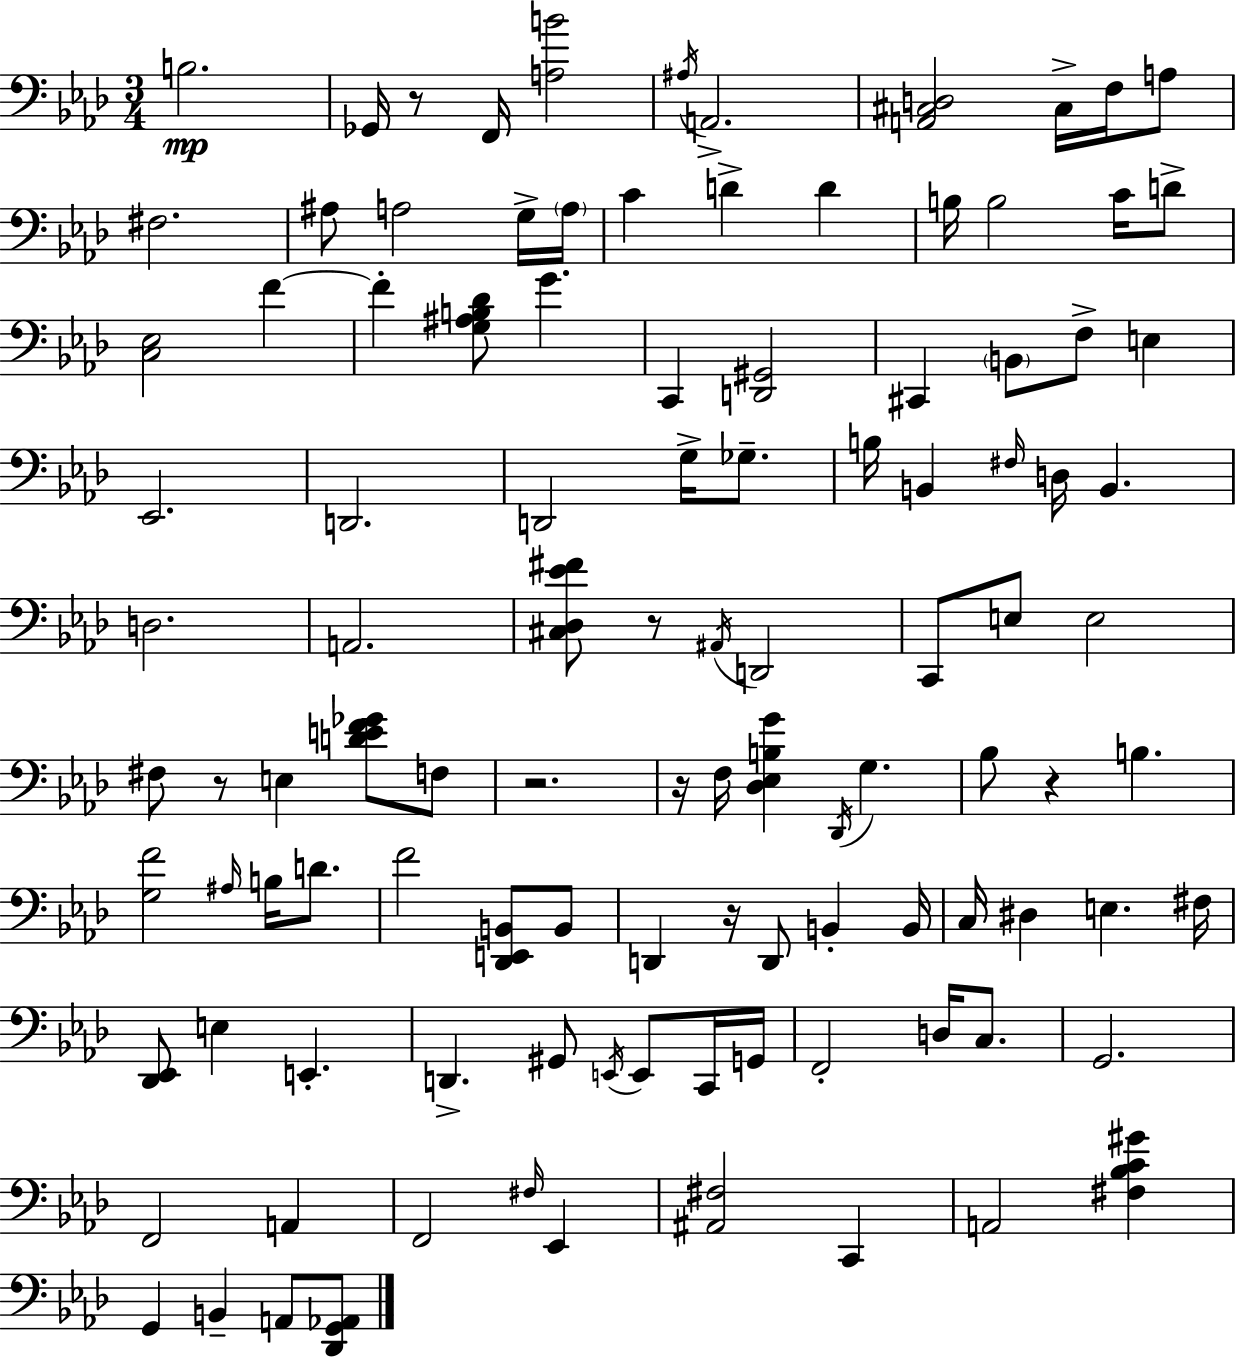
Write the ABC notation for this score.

X:1
T:
M:3/4
L:1/8
K:Ab clef=bass
!mp!=B,6 | _G,,/2 z F,,/2 [=A,=B]4 | {/^A,/2} !accent!=A,,6 | [=A,,^C,=D,]4 !accent!^C,/2 F,/2 =A, |
^F,6 | ^A, =A,4 !accent!G,/2 =A,/2 | C2 !accent!=D2 =D2 | =B,/2 =B,4 C/2 !accent!=D |
[C,E,]4 F2- | .F2 [G,^A,=B,D] G3 | C,,2 [=D,,^G,,]4 | ^C,,2 =B,, !accent!F, =E,2 |
E,,6 | =D,,6 | =D,,4 !accent!G,/2 !tenuto!_G,3/2 | =B,/2 =B,,2 {^F,/2} =D,/2 =B,,3 |
=D,6 | =A,,6 | [^C,D,E^F] z {/^A,,/2} =D,,4 | C,, =E, =E,4 |
^F, z =E,2 [=D=E=F_G] =F, | z6 | z/2 F,/2 [D,E,=B,G]2 {/D,,/2} G,3 | B, z2 =B,3 |
[G,F]4 {^A,/2} =B,/2 =D3/2 | F4 [D,,=E,,=B,,] =B,, | =D,,2 z/2 =D,, .=B,,2 =B,,/2 | C,/2 ^D,2 =E,3 ^F,/2 |
[D,,E,,] =E,2 .=E,,3 | !accent!=D,,3 ^G,, {/=E,,/2} =E,, C,,/2 =G,,/2 | .F,,4 =D,/2 C,3/2 | G,,6 |
F,,4 =A,,2 | F,,4 {^F,/2} E,,2 | [^A,,^F,]4 C,,2 | =A,,4 [^F,B,C^G]2 |
G,,2 !tenuto!=B,,2 =A,, [D,,G,,_A,,] |]